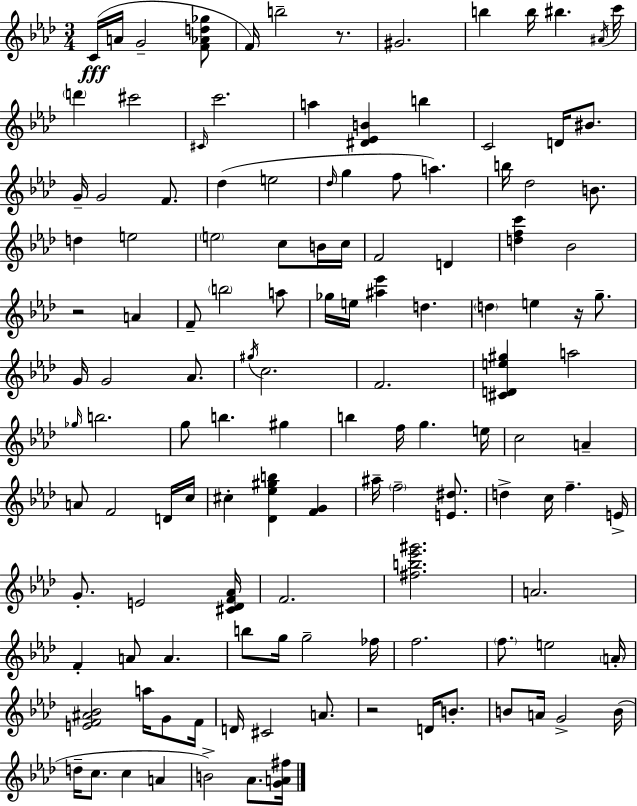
C4/s A4/s G4/h [F4,Ab4,D5,Gb5]/e F4/s B5/h R/e. G#4/h. B5/q B5/s B#5/q. {A#4/s} C6/s D6/q C#6/h {C#4/s} C6/h. A5/q [D#4,Eb4,B4]/q B5/q C4/h D4/s B#4/e. G4/s G4/h F4/e. Db5/q E5/h {Db5/s} G5/q F5/e A5/q. B5/s Db5/h B4/e. D5/q E5/h E5/h C5/e B4/s C5/s F4/h D4/q [D5,F5,C6]/q Bb4/h R/h A4/q F4/e B5/h A5/e Gb5/s E5/s [A#5,Eb6]/q D5/q. D5/q E5/q R/s G5/e. G4/s G4/h Ab4/e. {G#5/s} C5/h. F4/h. [C#4,D4,E5,G#5]/q A5/h {Gb5/s} B5/h. G5/e B5/q. G#5/q B5/q F5/s G5/q. E5/s C5/h A4/q A4/e F4/h D4/s C5/s C#5/q [Db4,Eb5,G#5,B5]/q [F4,G4]/q A#5/s F5/h [E4,D#5]/e. D5/q C5/s F5/q. E4/s G4/e. E4/h [C#4,Db4,F4,Ab4]/s F4/h. [F#5,B5,Eb6,G#6]/h. A4/h. F4/q A4/e A4/q. B5/e G5/s G5/h Fb5/s F5/h. F5/e. E5/h A4/s [E4,F4,A#4,Bb4]/h A5/s G4/e F4/s D4/s C#4/h A4/e. R/h D4/s B4/e. B4/e A4/s G4/h B4/s D5/s C5/e. C5/q A4/q B4/h Ab4/e. [G4,A4,F#5]/s